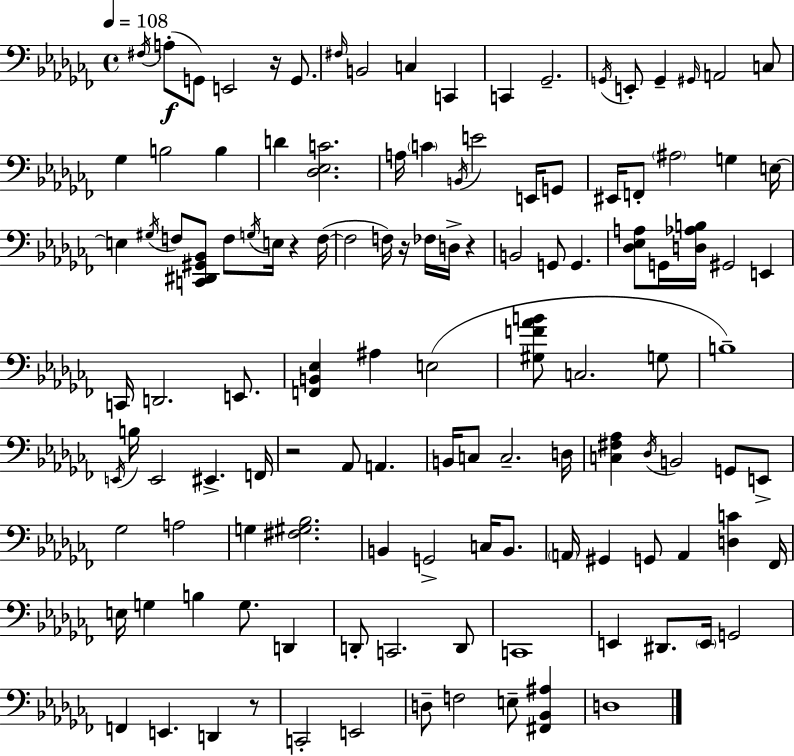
{F#3/s} A3/e G2/e E2/h R/s G2/e. {F#3/s} B2/h C3/q C2/q C2/q Gb2/h. {G2/s} E2/e G2/q {G#2/s} A2/h C3/e Gb3/q B3/h B3/q D4/q [Db3,Eb3,C4]/h. A3/s C4/q {B2/s} E4/h E2/s G2/e E#2/s F2/e A#3/h G3/q E3/s E3/q {G#3/s} F3/e [C2,D#2,G#2,Bb2]/e F3/e {G3/s} E3/s R/q F3/s F3/h F3/s R/s Fb3/s D3/s R/q B2/h G2/e G2/q. [Db3,Eb3,A3]/e G2/s [D3,Ab3,B3]/s G#2/h E2/q C2/s D2/h. E2/e. [F2,B2,Eb3]/q A#3/q E3/h [G#3,F4,Ab4,B4]/e C3/h. G3/e B3/w {E2/s} B3/s E2/h E#2/q. F2/s R/h Ab2/e A2/q. B2/s C3/e C3/h. D3/s [C3,F#3,Ab3]/q {Db3/s} B2/h G2/e E2/e Gb3/h A3/h G3/q [F#3,G#3,Bb3]/h. B2/q G2/h C3/s B2/e. A2/s G#2/q G2/e A2/q [D3,C4]/q Fb2/s E3/s G3/q B3/q G3/e. D2/q D2/e C2/h. D2/e C2/w E2/q D#2/e. E2/s G2/h F2/q E2/q. D2/q R/e C2/h E2/h D3/e F3/h E3/e [F#2,Bb2,A#3]/q D3/w